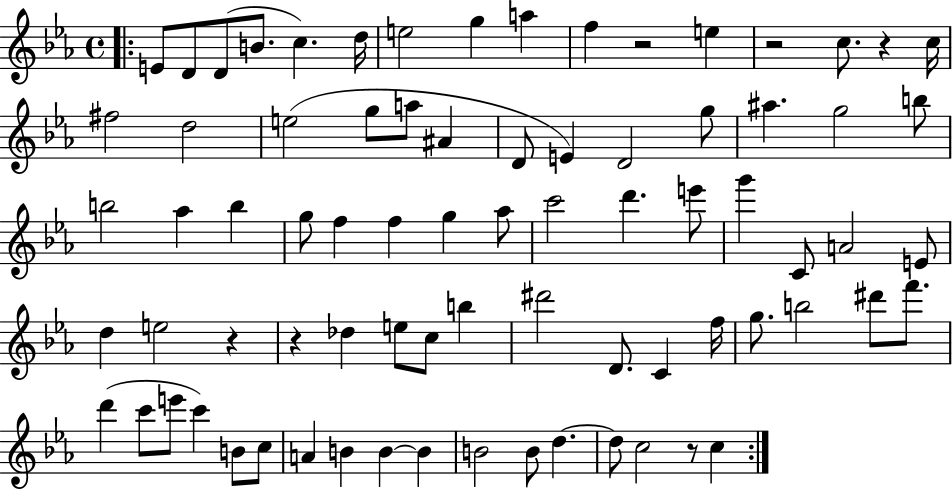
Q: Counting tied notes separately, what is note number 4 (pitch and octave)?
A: B4